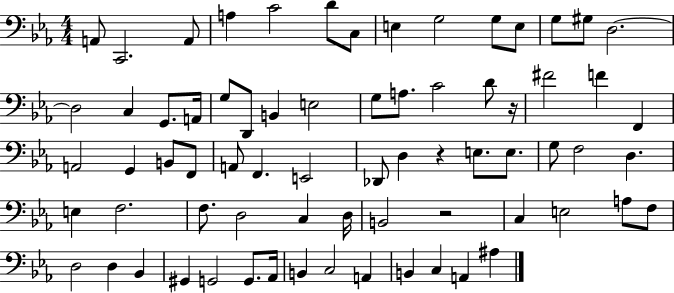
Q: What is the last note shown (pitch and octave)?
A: A#3